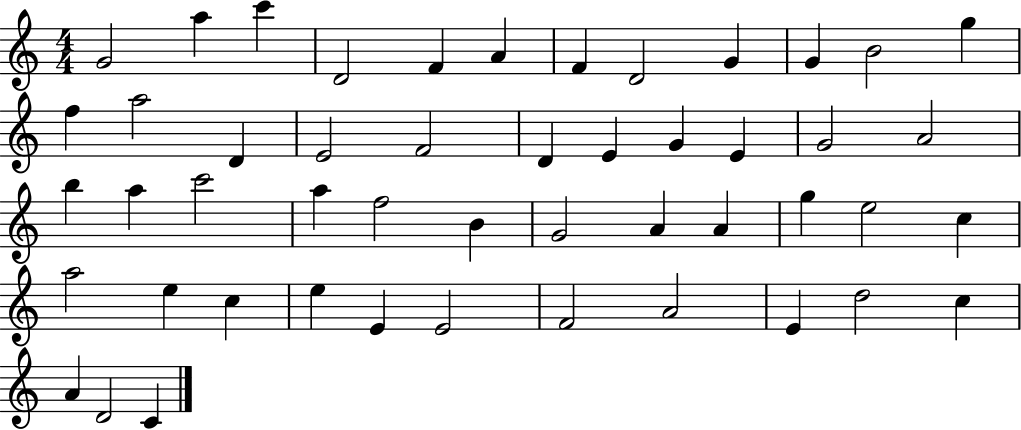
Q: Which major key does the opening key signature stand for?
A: C major